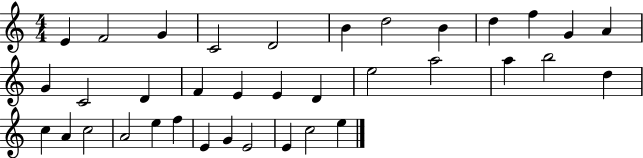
X:1
T:
M:4/4
L:1/8
K:C
E2 F4 G2 | C4 D4 | B2 d4 B2 | d2 f2 G2 A2 |
G2 C4 D2 | F2 E2 E2 D2 | e4 a4 | a2 b4 d2 |
c2 A2 c4 | A4 e2 f2 | E2 G2 E4 | E2 c4 e2 |]